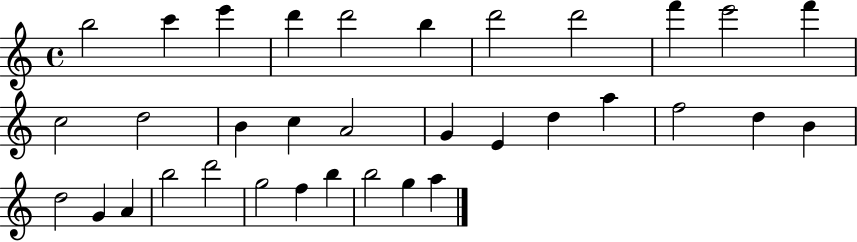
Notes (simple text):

B5/h C6/q E6/q D6/q D6/h B5/q D6/h D6/h F6/q E6/h F6/q C5/h D5/h B4/q C5/q A4/h G4/q E4/q D5/q A5/q F5/h D5/q B4/q D5/h G4/q A4/q B5/h D6/h G5/h F5/q B5/q B5/h G5/q A5/q